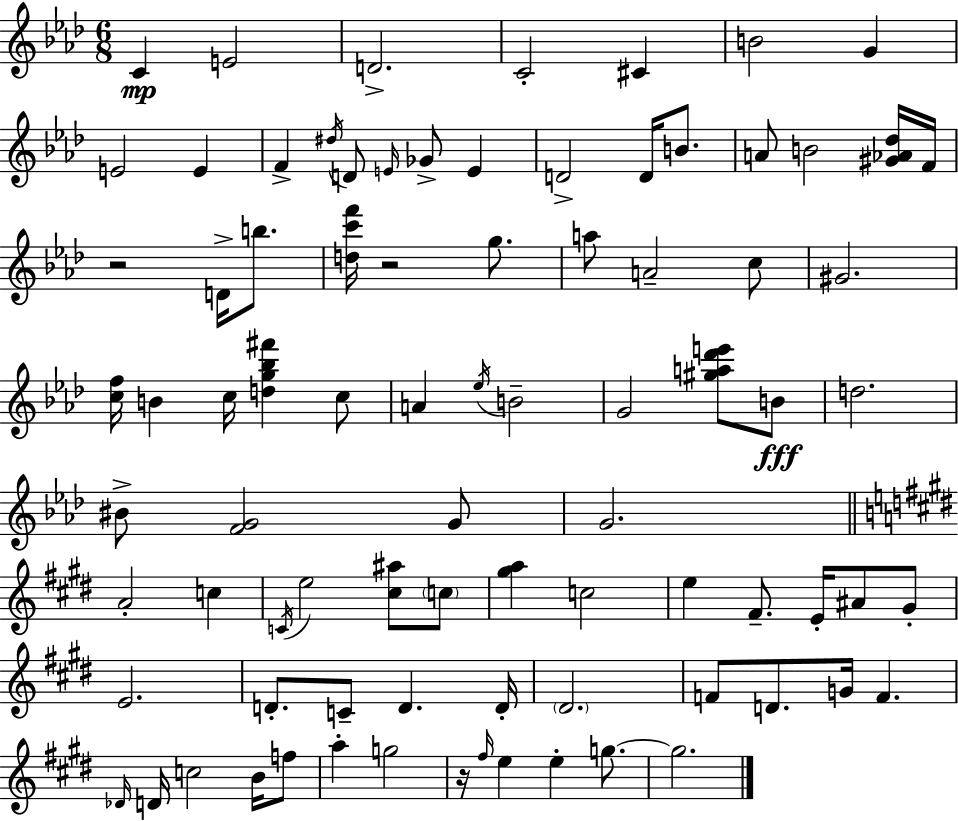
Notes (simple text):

C4/q E4/h D4/h. C4/h C#4/q B4/h G4/q E4/h E4/q F4/q {D#5/s} D4/e {E4/s} Gb4/e E4/q D4/h D4/s B4/e. A4/e B4/h [G#4,Ab4,Db5]/s F4/s R/h D4/s B5/e. [D5,C6,F6]/s R/h G5/e. A5/e A4/h C5/e G#4/h. [C5,F5]/s B4/q C5/s [D5,G5,Bb5,F#6]/q C5/e A4/q {Eb5/s} B4/h G4/h [G#5,A5,Db6,E6]/e B4/e D5/h. B#4/e [F4,G4]/h G4/e G4/h. A4/h C5/q {C4/s} E5/h [C#5,A#5]/e C5/e [G#5,A5]/q C5/h E5/q F#4/e. E4/s A#4/e G#4/e E4/h. D4/e. C4/e D4/q. D4/s D#4/h. F4/e D4/e. G4/s F4/q. {Db4/s} D4/s C5/h B4/s F5/e A5/q G5/h R/s {F#5/s} E5/q E5/q G5/e. G5/h.